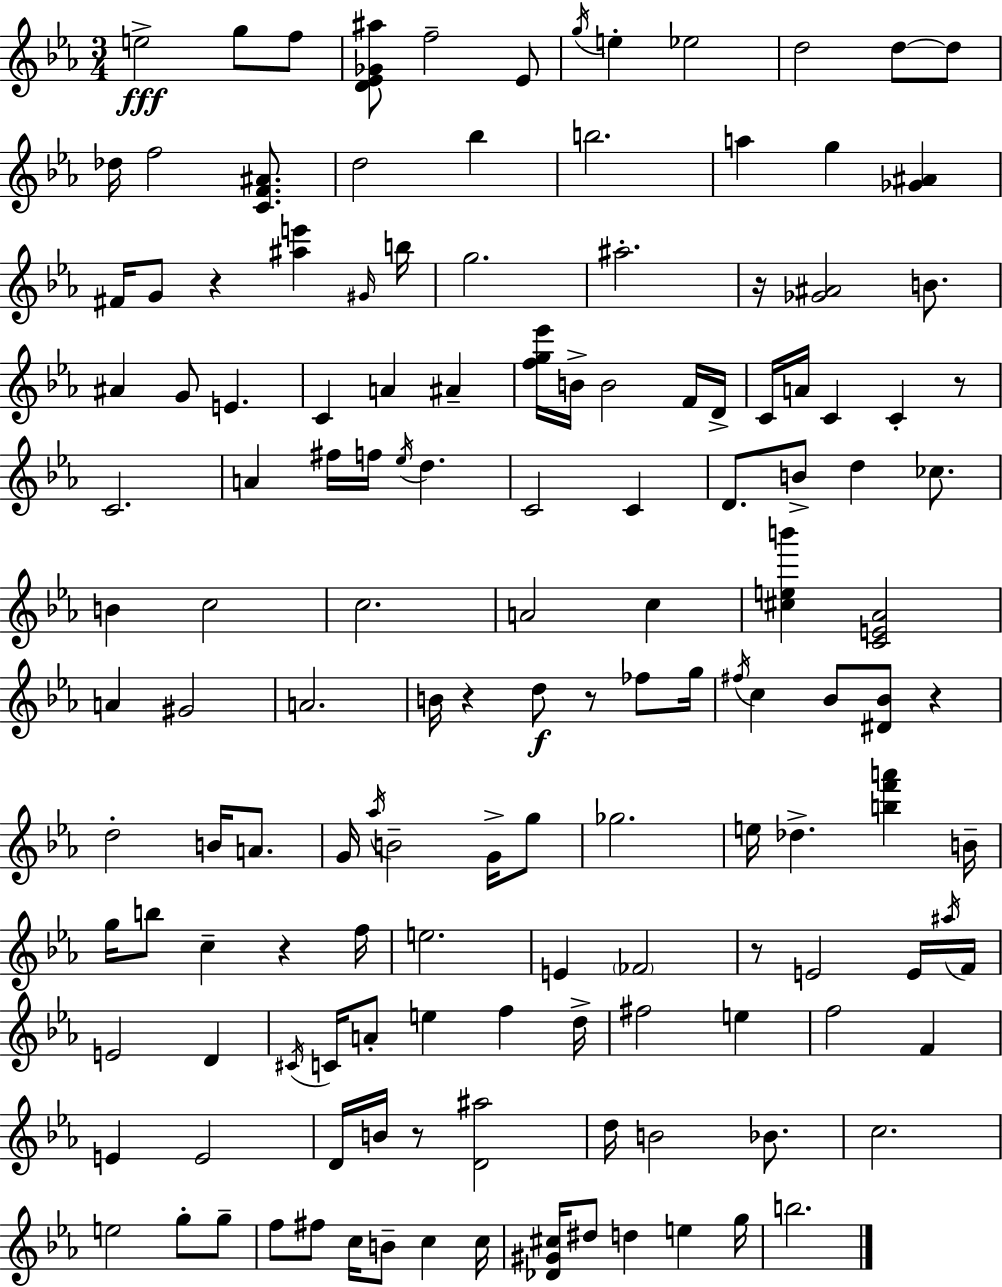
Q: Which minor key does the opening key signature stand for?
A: C minor